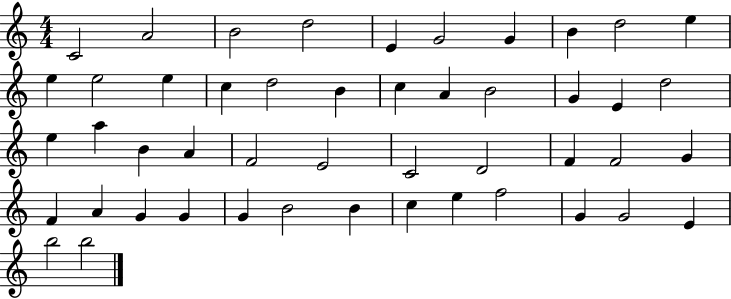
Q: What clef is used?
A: treble